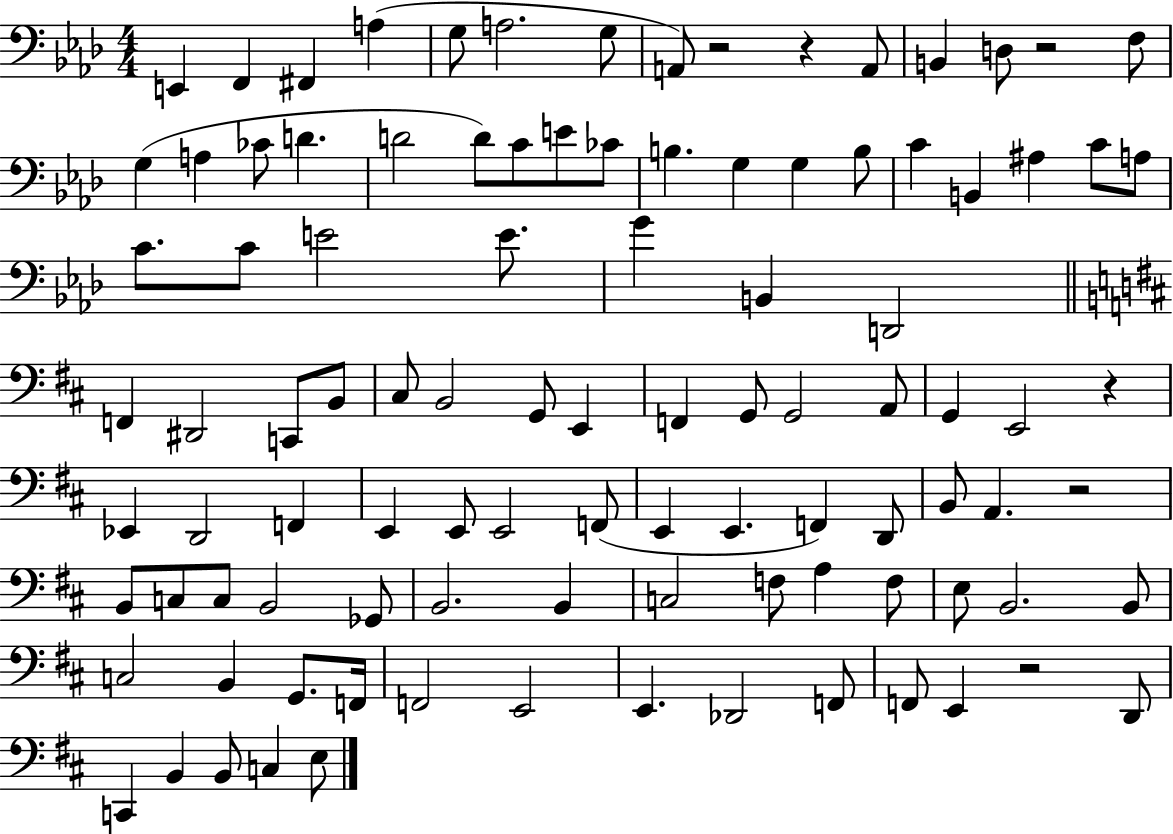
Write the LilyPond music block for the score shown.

{
  \clef bass
  \numericTimeSignature
  \time 4/4
  \key aes \major
  e,4 f,4 fis,4 a4( | g8 a2. g8 | a,8) r2 r4 a,8 | b,4 d8 r2 f8 | \break g4( a4 ces'8 d'4. | d'2 d'8) c'8 e'8 ces'8 | b4. g4 g4 b8 | c'4 b,4 ais4 c'8 a8 | \break c'8. c'8 e'2 e'8. | g'4 b,4 d,2 | \bar "||" \break \key d \major f,4 dis,2 c,8 b,8 | cis8 b,2 g,8 e,4 | f,4 g,8 g,2 a,8 | g,4 e,2 r4 | \break ees,4 d,2 f,4 | e,4 e,8 e,2 f,8( | e,4 e,4. f,4) d,8 | b,8 a,4. r2 | \break b,8 c8 c8 b,2 ges,8 | b,2. b,4 | c2 f8 a4 f8 | e8 b,2. b,8 | \break c2 b,4 g,8. f,16 | f,2 e,2 | e,4. des,2 f,8 | f,8 e,4 r2 d,8 | \break c,4 b,4 b,8 c4 e8 | \bar "|."
}